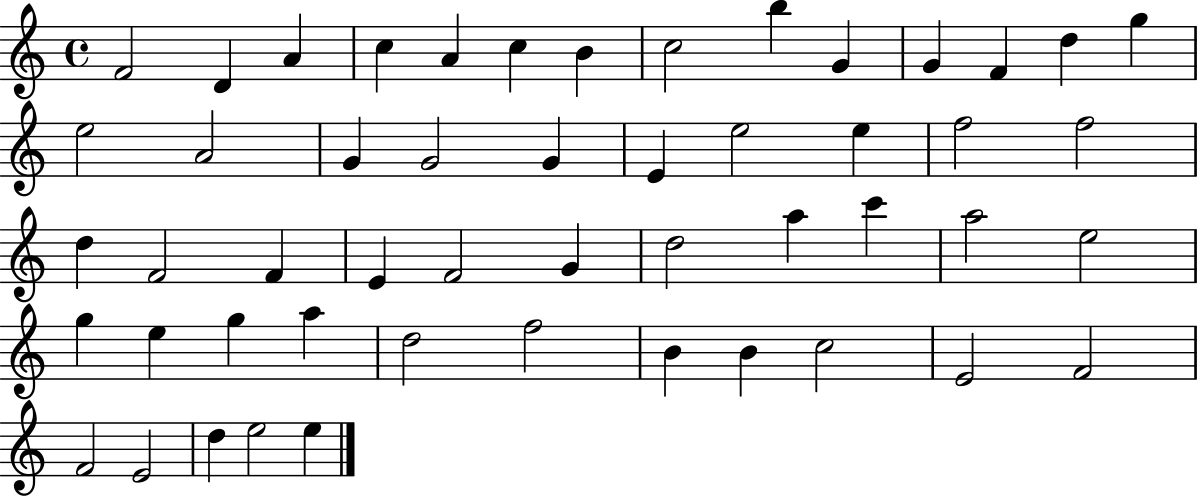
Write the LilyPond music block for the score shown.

{
  \clef treble
  \time 4/4
  \defaultTimeSignature
  \key c \major
  f'2 d'4 a'4 | c''4 a'4 c''4 b'4 | c''2 b''4 g'4 | g'4 f'4 d''4 g''4 | \break e''2 a'2 | g'4 g'2 g'4 | e'4 e''2 e''4 | f''2 f''2 | \break d''4 f'2 f'4 | e'4 f'2 g'4 | d''2 a''4 c'''4 | a''2 e''2 | \break g''4 e''4 g''4 a''4 | d''2 f''2 | b'4 b'4 c''2 | e'2 f'2 | \break f'2 e'2 | d''4 e''2 e''4 | \bar "|."
}